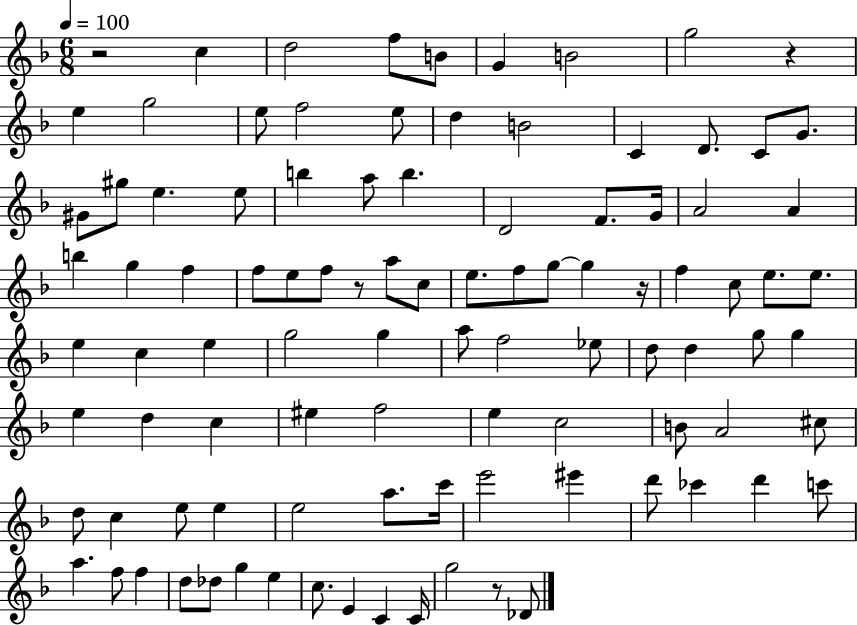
R/h C5/q D5/h F5/e B4/e G4/q B4/h G5/h R/q E5/q G5/h E5/e F5/h E5/e D5/q B4/h C4/q D4/e. C4/e G4/e. G#4/e G#5/e E5/q. E5/e B5/q A5/e B5/q. D4/h F4/e. G4/s A4/h A4/q B5/q G5/q F5/q F5/e E5/e F5/e R/e A5/e C5/e E5/e. F5/e G5/e G5/q R/s F5/q C5/e E5/e. E5/e. E5/q C5/q E5/q G5/h G5/q A5/e F5/h Eb5/e D5/e D5/q G5/e G5/q E5/q D5/q C5/q E#5/q F5/h E5/q C5/h B4/e A4/h C#5/e D5/e C5/q E5/e E5/q E5/h A5/e. C6/s E6/h E#6/q D6/e Cb6/q D6/q C6/e A5/q. F5/e F5/q D5/e Db5/e G5/q E5/q C5/e. E4/q C4/q C4/s G5/h R/e Db4/e